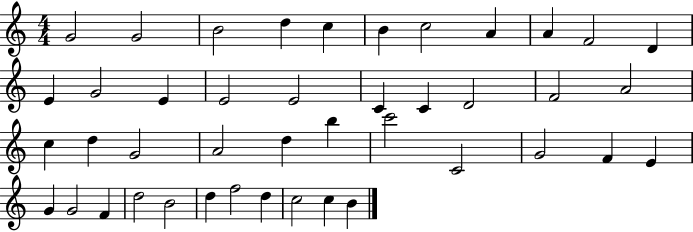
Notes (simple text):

G4/h G4/h B4/h D5/q C5/q B4/q C5/h A4/q A4/q F4/h D4/q E4/q G4/h E4/q E4/h E4/h C4/q C4/q D4/h F4/h A4/h C5/q D5/q G4/h A4/h D5/q B5/q C6/h C4/h G4/h F4/q E4/q G4/q G4/h F4/q D5/h B4/h D5/q F5/h D5/q C5/h C5/q B4/q